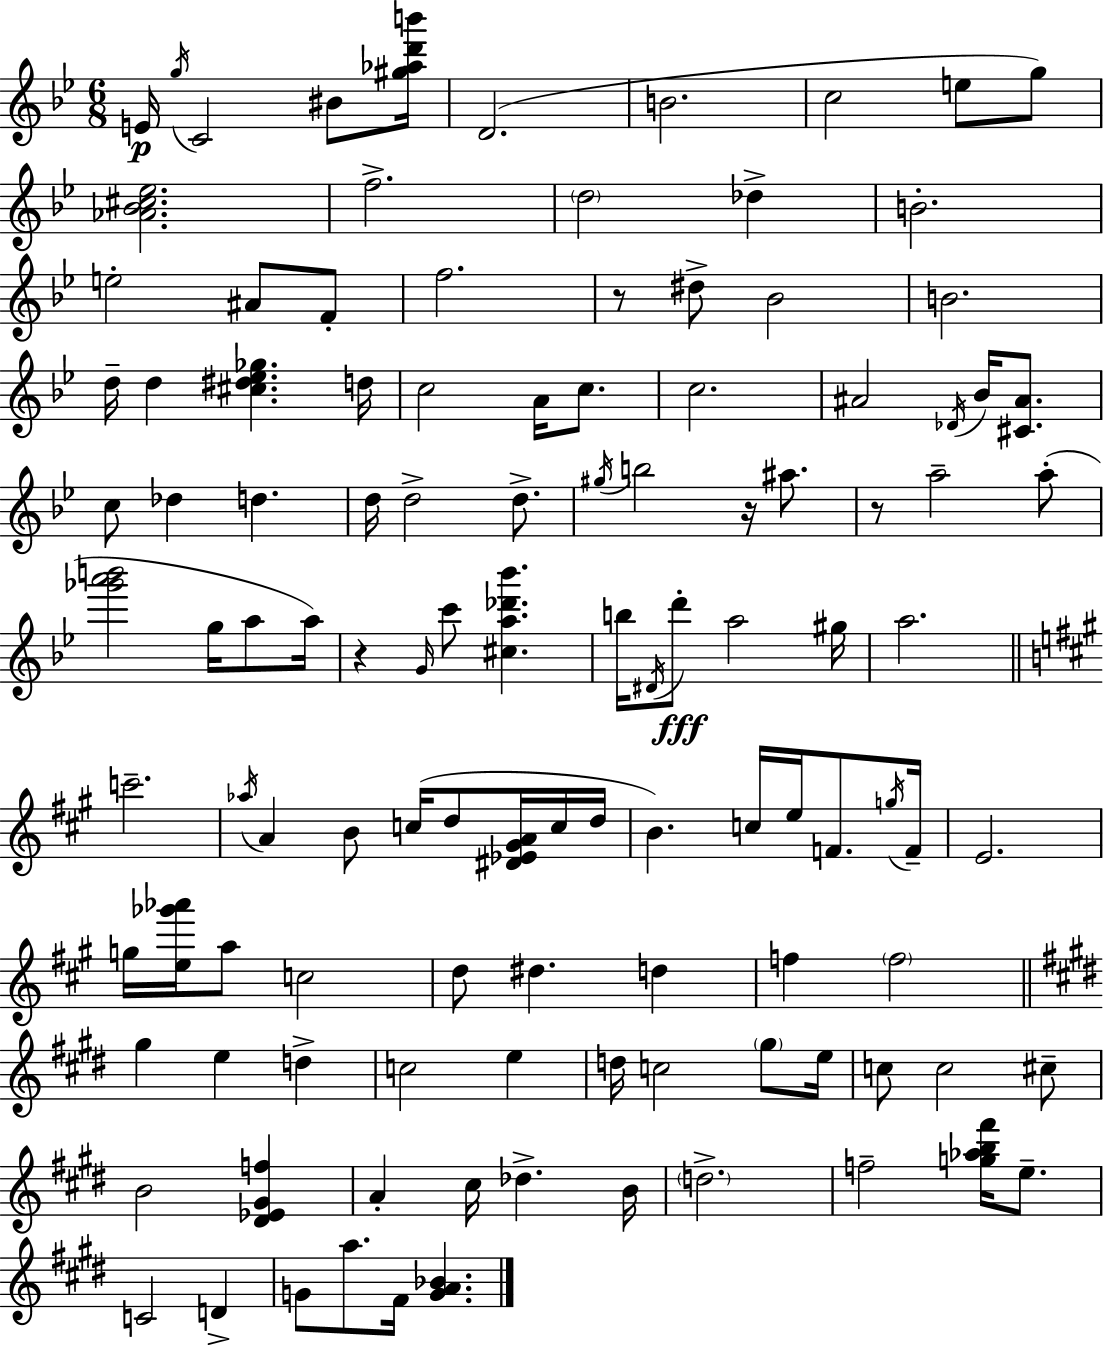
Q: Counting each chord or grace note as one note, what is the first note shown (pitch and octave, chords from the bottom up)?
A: E4